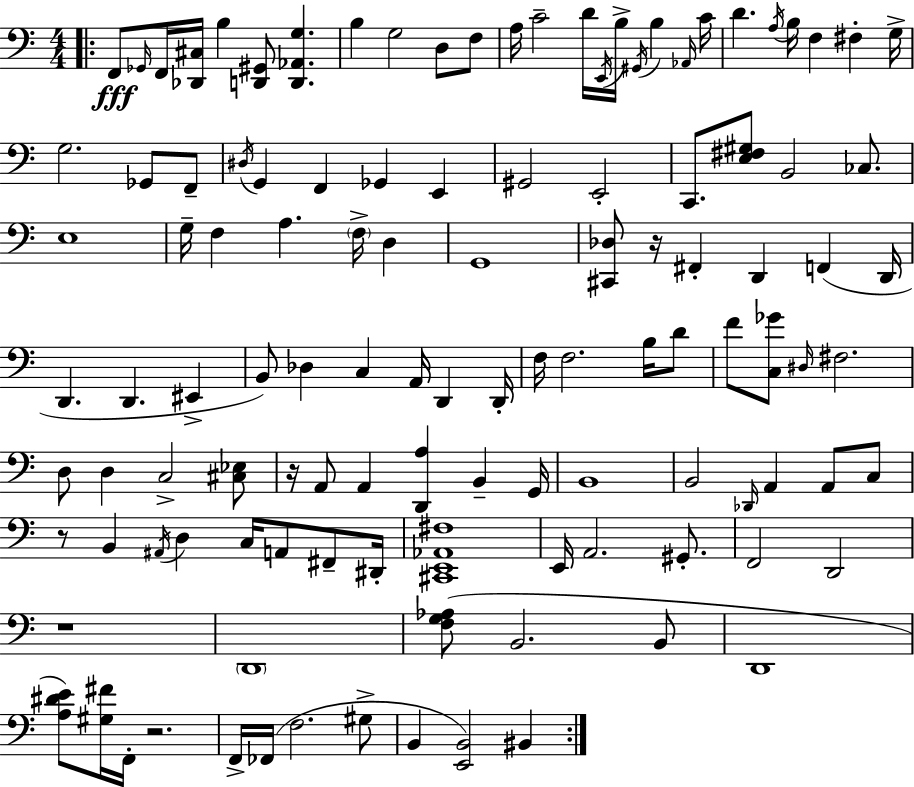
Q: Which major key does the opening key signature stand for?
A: C major